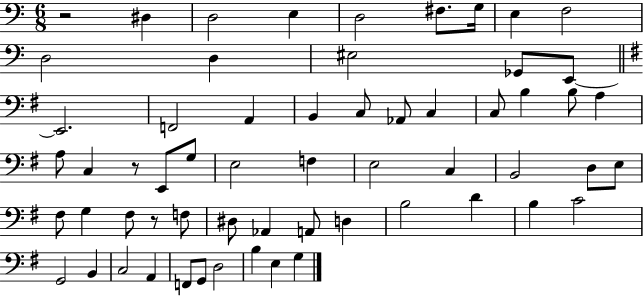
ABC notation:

X:1
T:
M:6/8
L:1/8
K:C clef=bass
z4 ^D,2 | D,4 E,2 | D,4 ^F,3/2 G,/2 | E,2 F,4 |
D,4 D,2 | ^E,4 _G,, =E,,- ||
K:Em clef=bass
E,,6 | =F,,4 A,,2 | B,,2 C, _A,, C,2 | C, B,2 B, A,2 |
A, C,2 z E,, G, | E,4 =F,2 | E,4 C,2 | B,,4 D, E, |
F, G,2 F, z =F, | ^D, _A,,2 =A,, =D,2 | B,4 D2 | B,2 C4 |
G,,4 B,,2 | C,4 A,,2 | =F,, G,, D,4 | B,2 E,2 G,2 |]